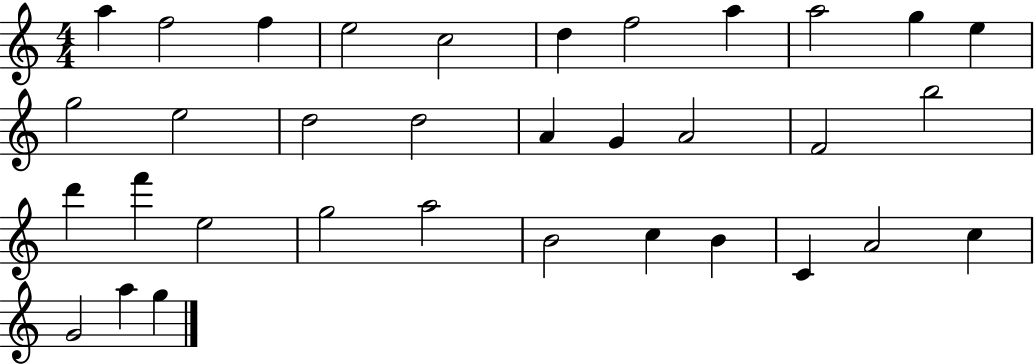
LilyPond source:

{
  \clef treble
  \numericTimeSignature
  \time 4/4
  \key c \major
  a''4 f''2 f''4 | e''2 c''2 | d''4 f''2 a''4 | a''2 g''4 e''4 | \break g''2 e''2 | d''2 d''2 | a'4 g'4 a'2 | f'2 b''2 | \break d'''4 f'''4 e''2 | g''2 a''2 | b'2 c''4 b'4 | c'4 a'2 c''4 | \break g'2 a''4 g''4 | \bar "|."
}